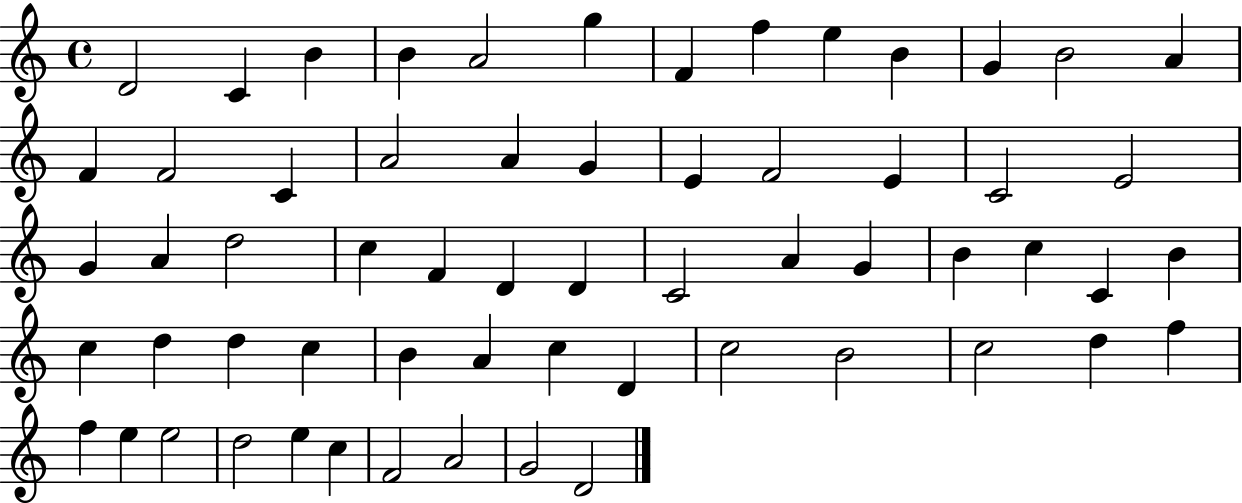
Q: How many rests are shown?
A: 0